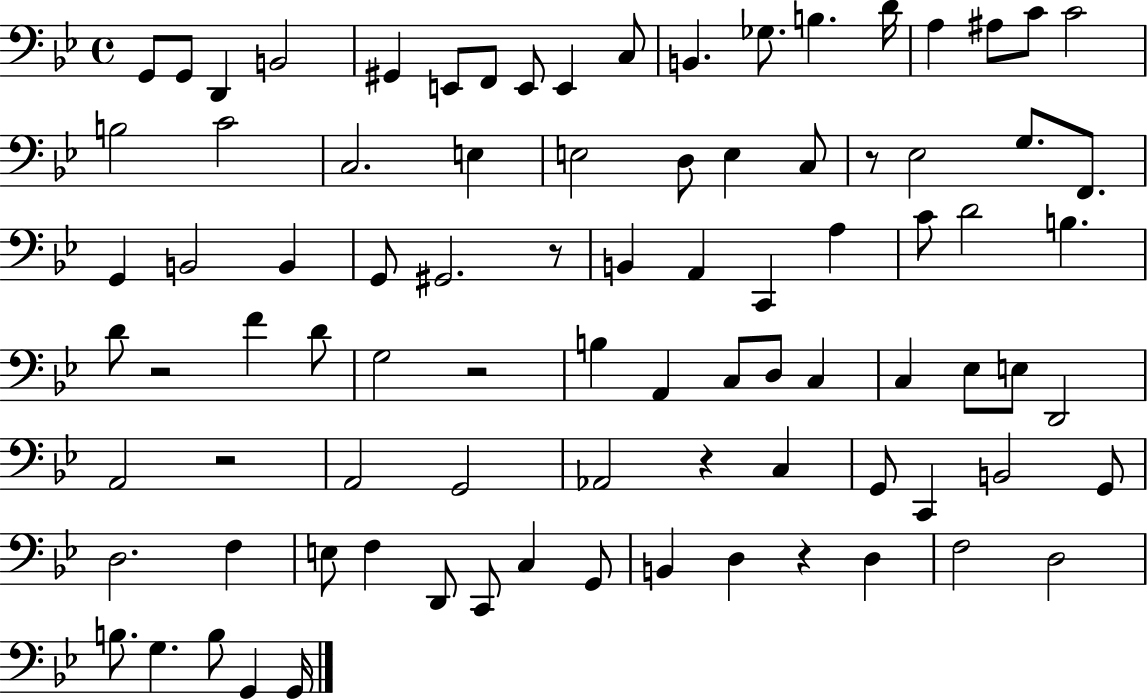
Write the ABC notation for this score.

X:1
T:
M:C
L:1/8
K:Bb clef=bass
G,, G,, D,,2 =B,,4 | ^G,,2 =E,, F,, =E,, =E,,2 C, | =B,,3 _G,3/2 =B,3 D/2 | A,2 ^A, C C4 |
=B,4 C4 | C,6 =E,2 | =E,4 D, =E,2 C, | z E,4 G,3/2 F,,3/2 |
G,,2 =B,,4 =B,,2 | G,, ^G,,6 z | =B,,2 A,,2 C,,2 A,2 | C D4 =B,3 |
D z4 F2 D | G,4 z4 | =B,2 A,,2 C, D, C,2 | C,2 E, =E, D,,4 |
A,,4 z4 | A,,4 G,,4 | _A,,4 z2 C,2 | G,, C,,2 =B,,4 G,, |
D,6 F,2 | =E, F,2 D,, C,, C,2 G,, | =B,,2 D,2 z2 D,2 | F,4 D,4 |
=B,3/2 G,3 =B, G,,2 G,,/2 |]